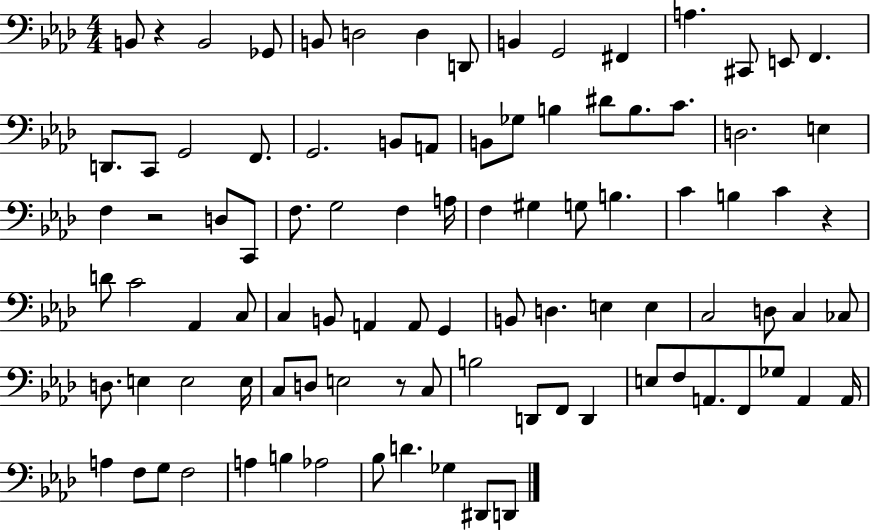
X:1
T:
M:4/4
L:1/8
K:Ab clef=bass
=B,, z2 =B,,4 _G,, | =B,, =D,4 =D,2 =D,, | =B,,2 G,,4 ^F,,2 | =A,3 ^C,, =E,, F,,3 |
=D,,3/2 C,, G,,4 F,,3/2 | G,,6 =B,, =A,, | =B,, _G, =B,2 ^D =B,3/2 C3/2 | =D,6 =E,2 |
F,2 z4 =D, C,, | F,3/2 G,4 F,2 =A,/2 | F,2 ^G,2 =G, =B,3 | C2 =B,2 C2 z2 |
=D C4 A,,2 C, | C,2 =B,, =A,,2 =A,, G,,2 | =B,, =D,3 =E,2 =E,2 | C,4 =D, C,2 _C, |
=D,3/2 =E,2 =E,4 =E,/2 | C, =D, =E,4 z C, | =B,4 =D,, F,, =D,,2 | =E, F, =A,,3/2 F,, _G, =A,,2 =A,,/2 |
=A,2 F, G, F,4 | =A,2 =B,2 _A,4 | B, =D3 _G,2 ^D,, =D,, |]